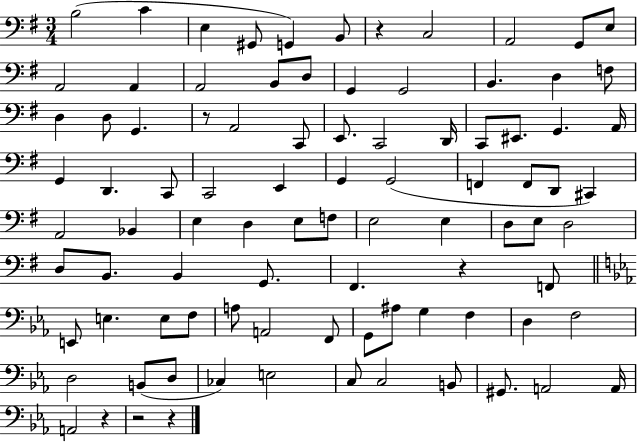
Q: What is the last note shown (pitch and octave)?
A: A2